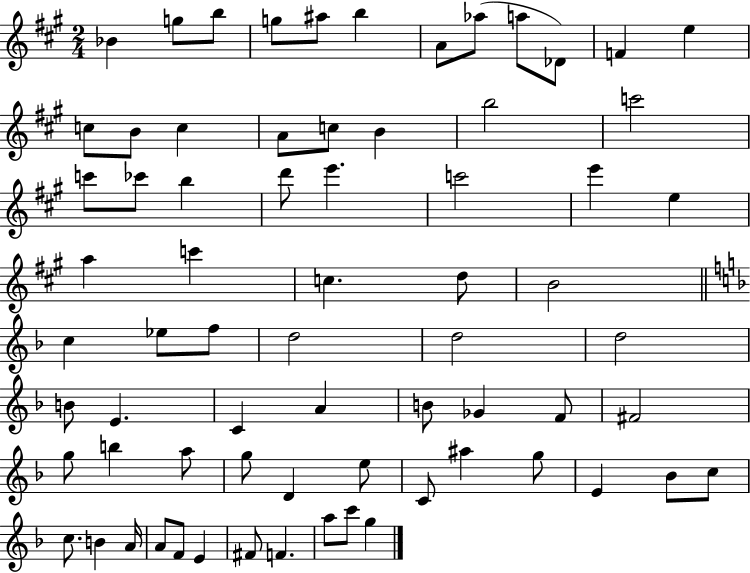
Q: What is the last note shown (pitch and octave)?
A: G5